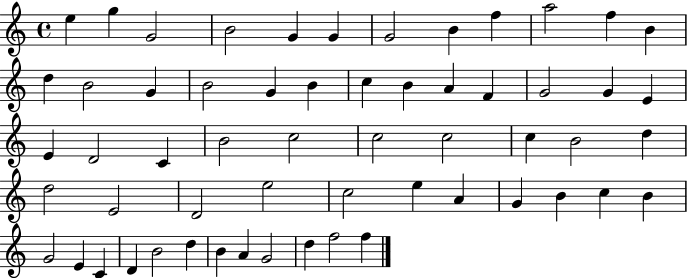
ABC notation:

X:1
T:
M:C
L:1/8
K:C
e2 g2 G4 | B4 G2 G2 | G4 B2 f2 | a4 f2 B2 |
d2 B4 G2 | B4 G2 B2 | c2 B2 A2 F2 | G4 G2 E2 |
E2 D4 C2 | B4 c4 | c4 c4 | c2 B4 d2 |
d4 E4 | D4 e4 | c4 e2 A2 | G2 B2 c2 B2 |
G4 E2 C2 | D2 B4 d2 | B2 A2 G4 | d2 f4 f2 |]